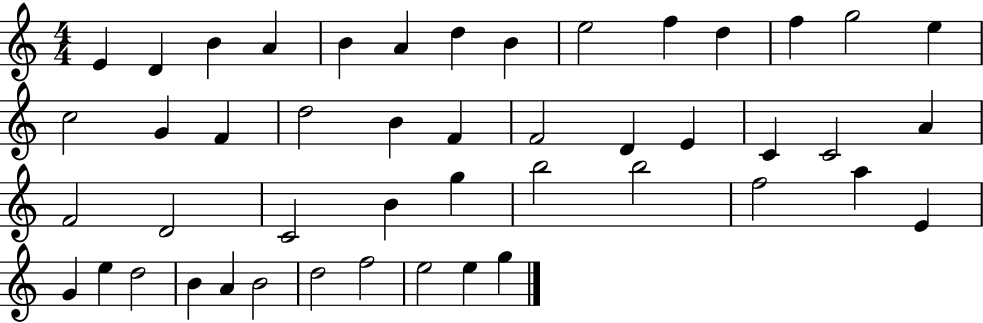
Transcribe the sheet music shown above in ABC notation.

X:1
T:
M:4/4
L:1/8
K:C
E2 D2 B2 A2 | B2 A2 d2 B2 | e4 f2 d2 | f2 g4 e2 |
c4 G2 F2 | d4 B2 F2 | F4 D2 E2 | C2 C4 A2 |
F4 D4 | C4 B2 g2 | b4 b4 | f4 a2 E2 |
G2 e2 d4 | B2 A2 B4 | d4 f4 | e4 e2 g2 |]